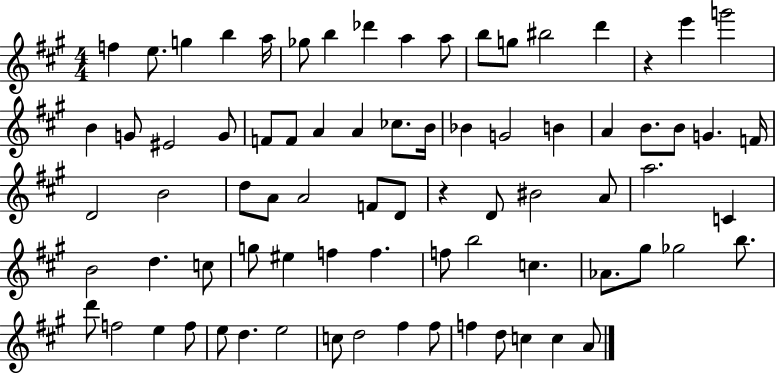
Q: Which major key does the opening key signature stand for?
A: A major